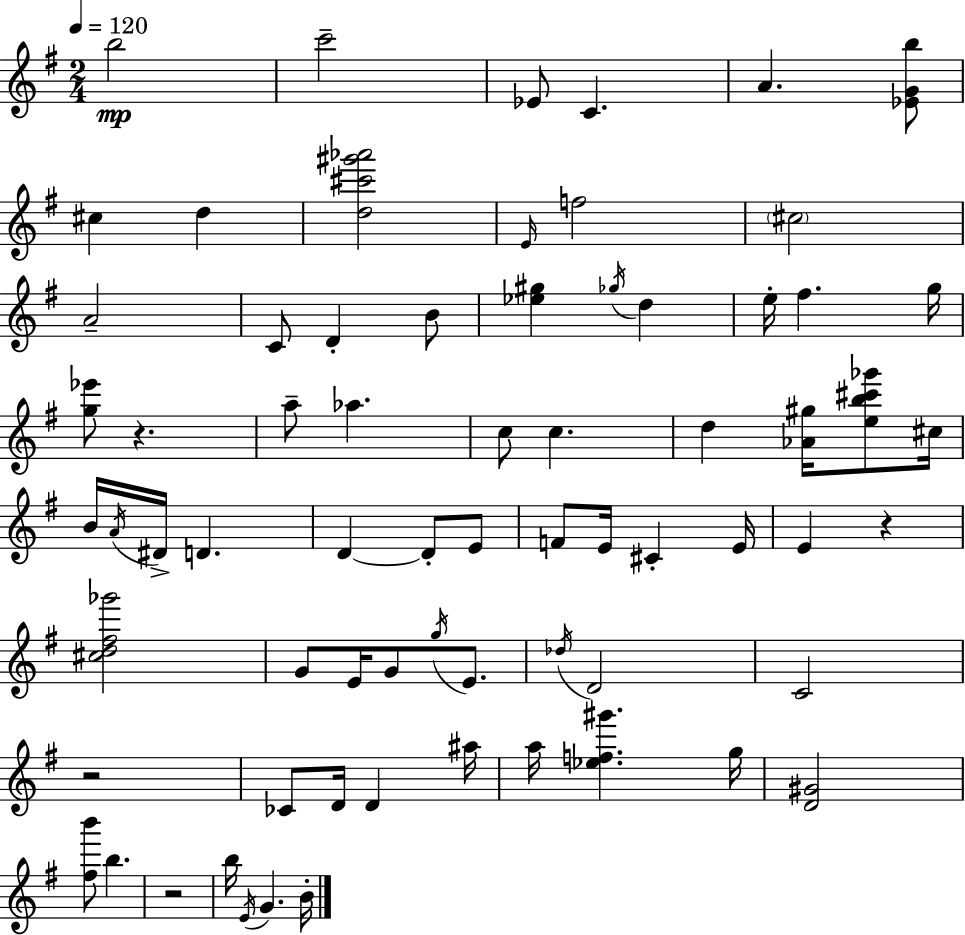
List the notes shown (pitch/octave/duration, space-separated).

B5/h C6/h Eb4/e C4/q. A4/q. [Eb4,G4,B5]/e C#5/q D5/q [D5,C#6,G#6,Ab6]/h {E4/s} F5/h C#5/h A4/h C4/e D4/q B4/e [Eb5,G#5]/q {Gb5/s} D5/q E5/s F#5/q. G5/s [G5,Eb6]/e R/q. A5/e Ab5/q. C5/e C5/q. D5/q [Ab4,G#5]/s [E5,B5,C#6,Gb6]/e C#5/s B4/s {A4/s} D#4/s D4/q. D4/q D4/e E4/e F4/e E4/s C#4/q E4/s E4/q R/q [C#5,D5,F#5,Gb6]/h G4/e E4/s G4/e {G5/s} E4/e. {Db5/s} D4/h C4/h R/h Cb4/e D4/s D4/q A#5/s A5/s [Eb5,F5,G#6]/q. G5/s [D4,G#4]/h [F#5,B6]/e B5/q. R/h B5/s {E4/s} G4/q. B4/s